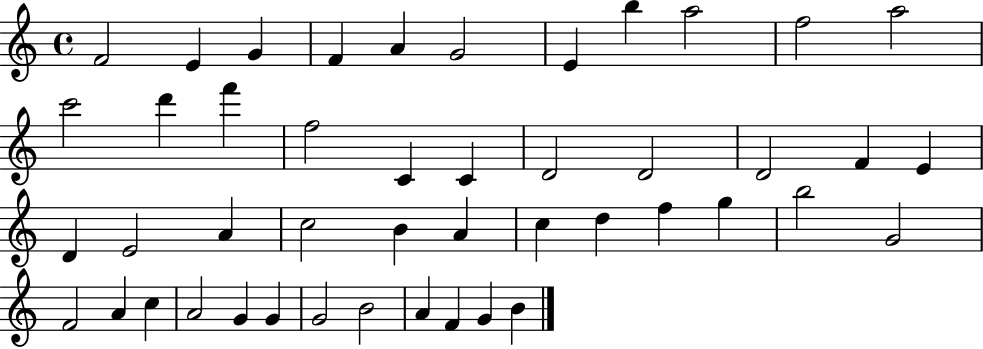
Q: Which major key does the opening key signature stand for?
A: C major